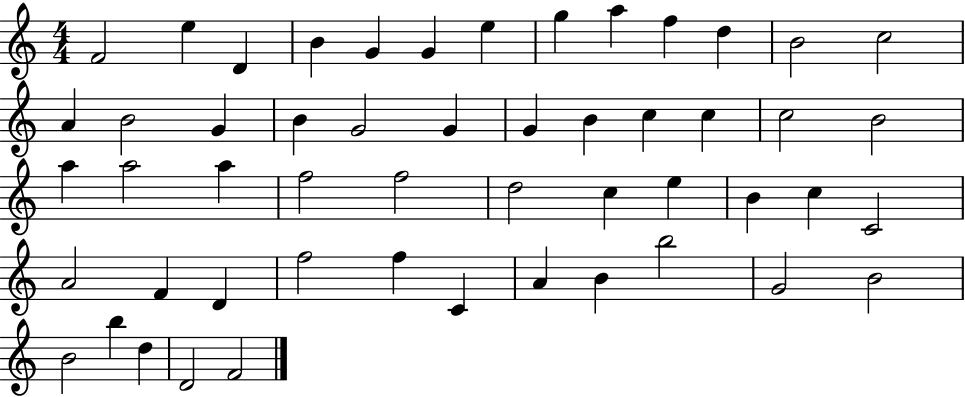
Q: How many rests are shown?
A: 0